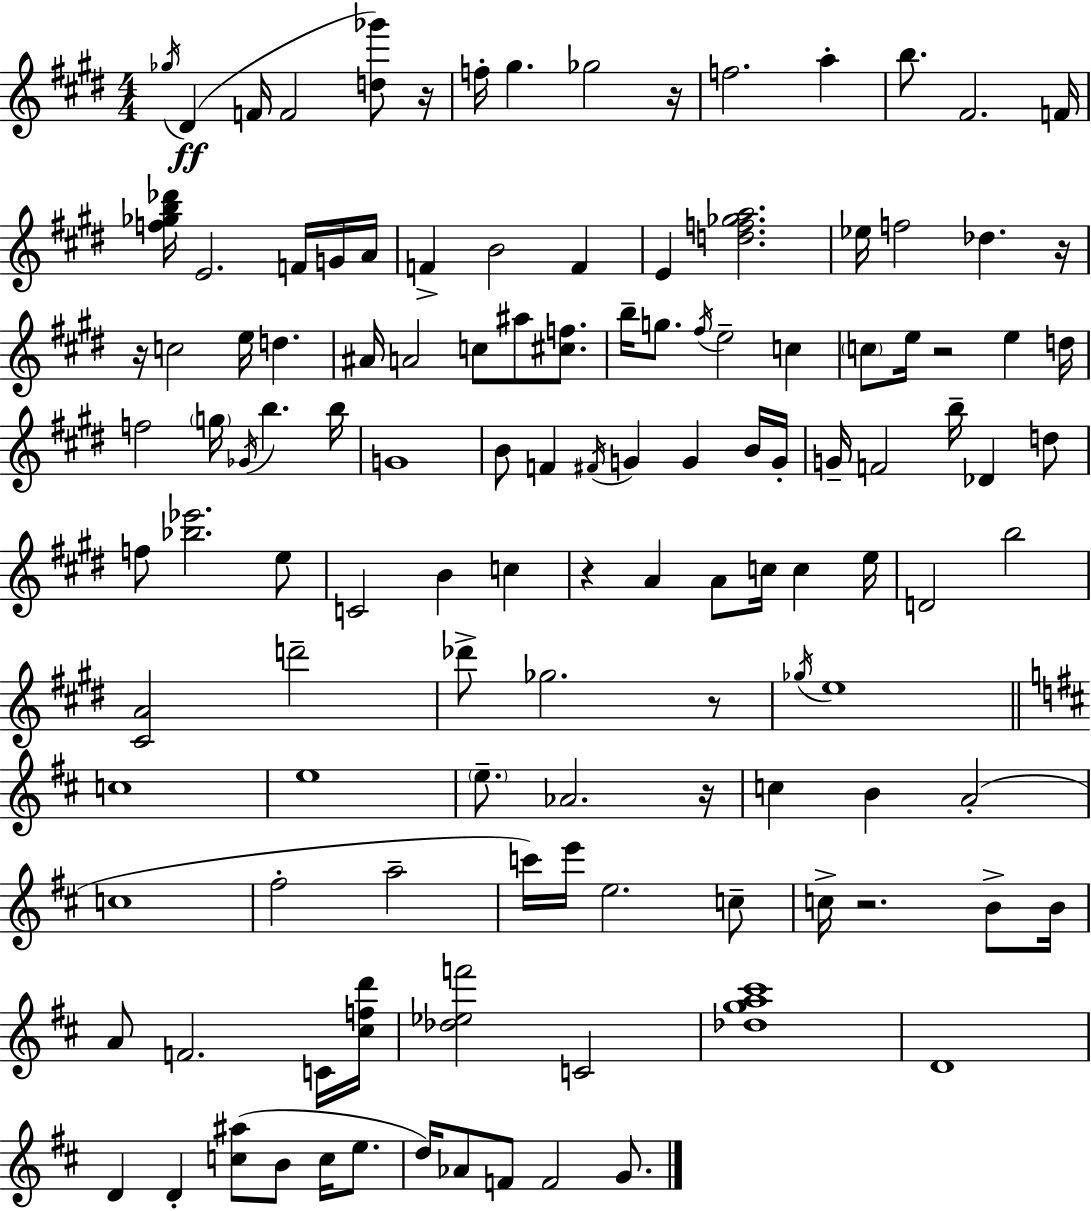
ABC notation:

X:1
T:
M:4/4
L:1/8
K:E
{/_g/2} (!ff!D2 =F/2 =F4 [=d_g']) z/2 | .=f/2 g3 _g4 z/2 | =f6 .a2 | b3/2 F6 =F/2 |
[=f_gb_d']/2 E6 =F/2 =G/2 A/2 | !accent!=F2 B4 =F2 | E2 [=d=f_ga]6 | _e/2 =f4 _d3 z/2 |
z/2 =c4 e/2 =d3 | ^A/2 =A4 =c ^a [^c=f]3/2 | !tenuto!b/2 =g3/2 {/f/2} !tenuto!e4 =c2 | =c e/2 z4 e2 =d/2 |
=f4 =g/2 {/_G/2} b3 b/2 | =G8 | B =F2 {/^F/2} =G2 =G2 B/2 .=G/2 | !tenuto!=G/2 =F4 !tenuto!b/2 _D2 =d |
=f [_b_e']6 =e | =C4 B2 =c2 | z2 A2 A =c/2 =c2 e/2 | =D4 b4 |
[CA]4 !tenuto!=d'4 | !accent!_d' _g6 z | {/_g/2} e8 ||
K:D
=c8 | e8 | !tenuto!e3/2 _A6 z/2 | =c2 B2 (.A4 |
=c8 | .f4 !tenuto!a4 | =c'/2) e'/2 e6 !tenuto!=c | !accent!=c/2 z6 !accent!B B/2 |
A =F6 =C/2 [^c=fd']/2 | [_d_e=f']4 =C4 | [_dgac']8 | D8 |
D2 .D2 ([=c^a] B =c/2 e3/2 | d/2) _A =F =F4 G3/2 |]